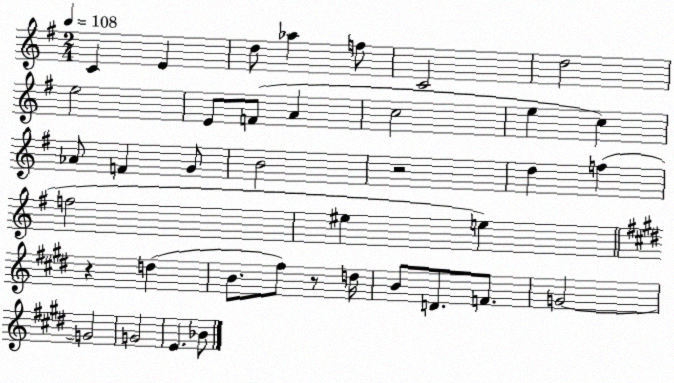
X:1
T:
M:2/4
L:1/8
Q:1/4=108
K:G
C2 E2 | d _a2 =f | C4 | d4 |
e4 | E (=F A2 | c4 | e2 c2) |
_A =F2 G | B4 | z4 | d2 (=f2 |
=f4 | ^e2 =e2) ||
K:E
z2 (=d2 | B3/2 f) z =d/2 | B =D3/2 =F3/2 | =G4- |
=G4 | =G4 | E3 _B |]